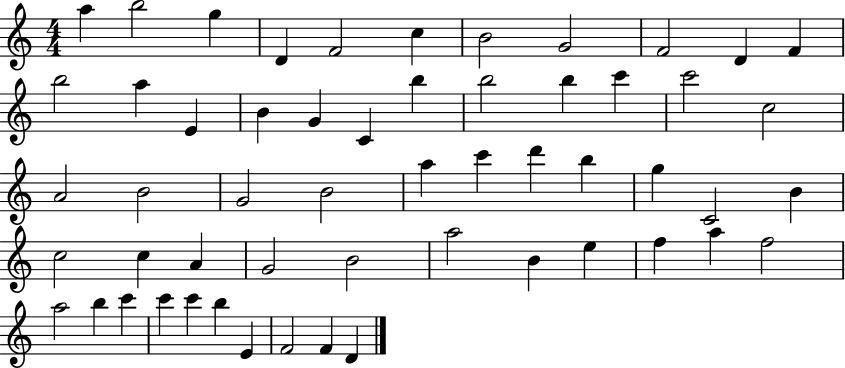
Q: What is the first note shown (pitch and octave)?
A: A5